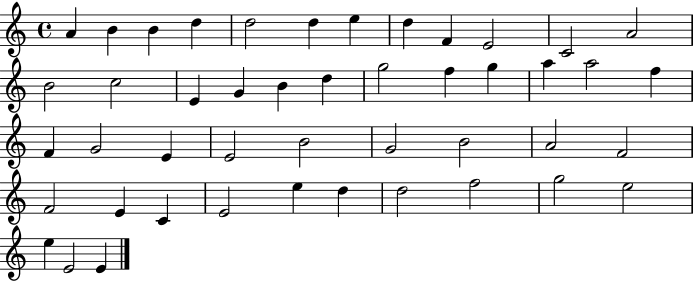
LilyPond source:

{
  \clef treble
  \time 4/4
  \defaultTimeSignature
  \key c \major
  a'4 b'4 b'4 d''4 | d''2 d''4 e''4 | d''4 f'4 e'2 | c'2 a'2 | \break b'2 c''2 | e'4 g'4 b'4 d''4 | g''2 f''4 g''4 | a''4 a''2 f''4 | \break f'4 g'2 e'4 | e'2 b'2 | g'2 b'2 | a'2 f'2 | \break f'2 e'4 c'4 | e'2 e''4 d''4 | d''2 f''2 | g''2 e''2 | \break e''4 e'2 e'4 | \bar "|."
}